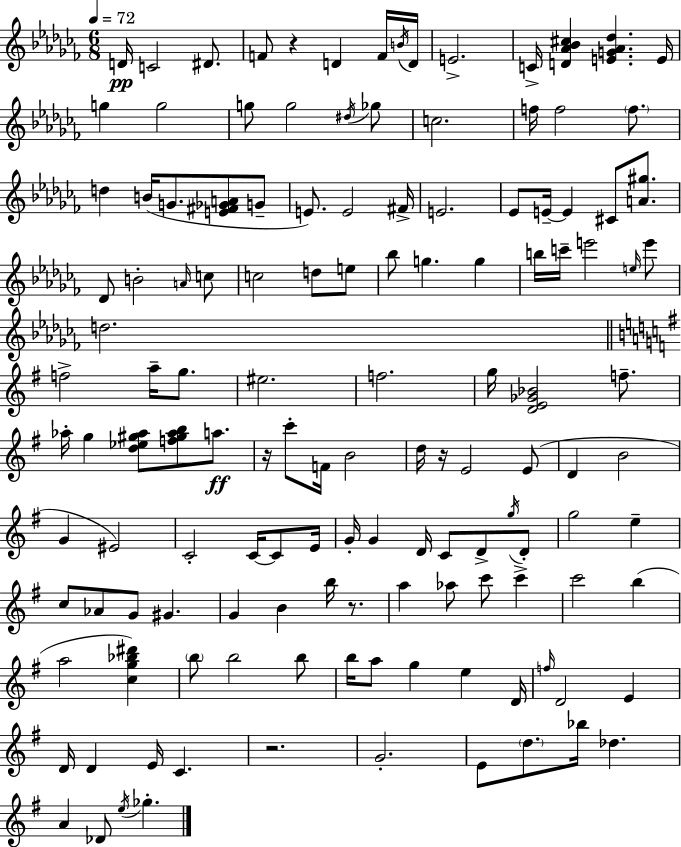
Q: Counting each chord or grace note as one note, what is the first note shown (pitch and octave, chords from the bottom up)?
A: D4